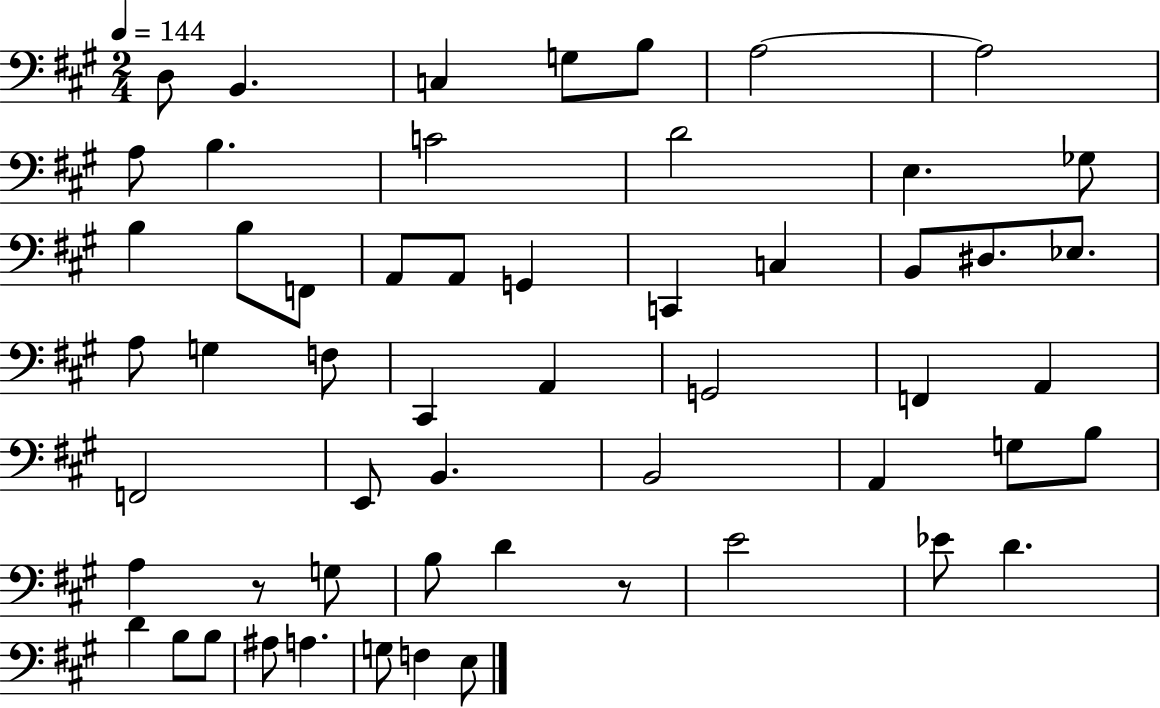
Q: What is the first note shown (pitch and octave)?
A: D3